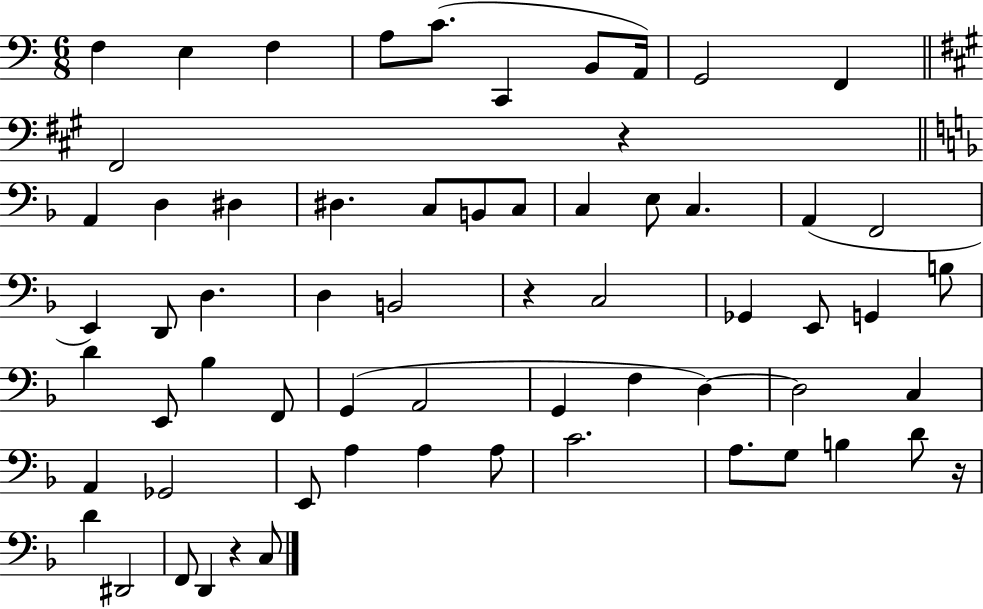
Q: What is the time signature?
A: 6/8